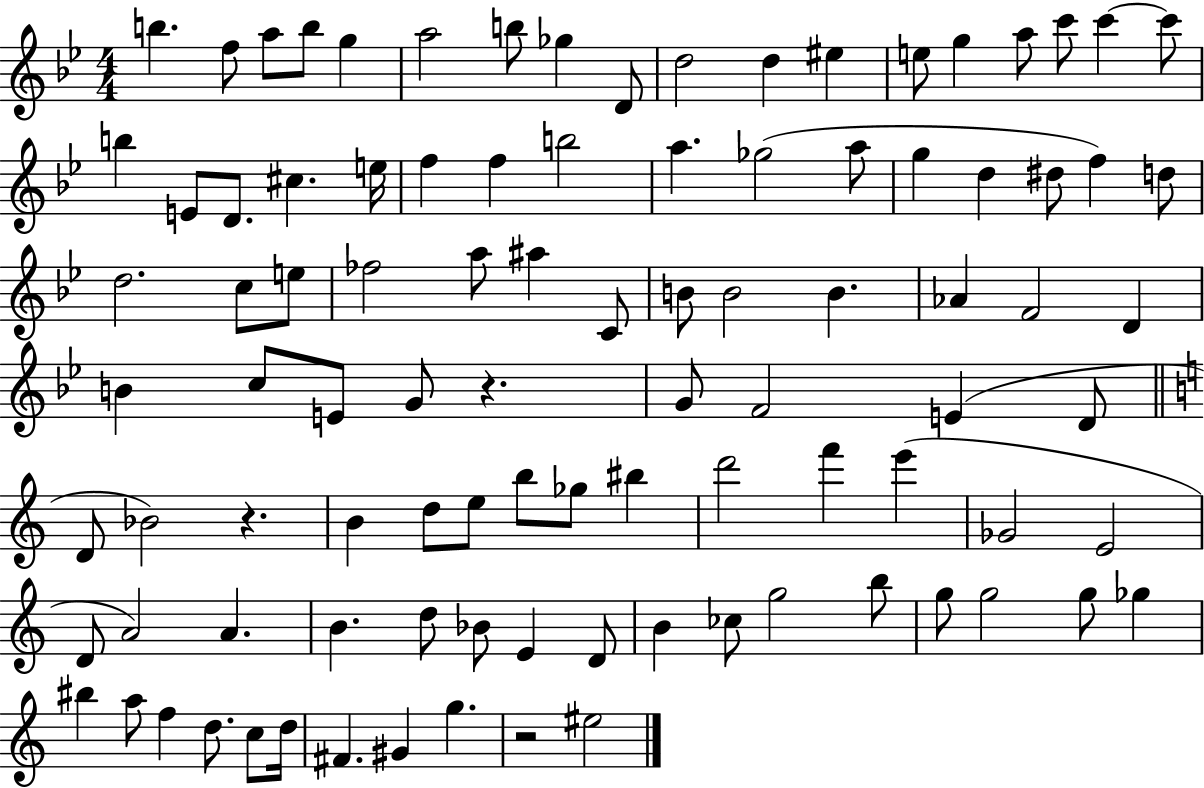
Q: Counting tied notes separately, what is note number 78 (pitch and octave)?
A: Cb5